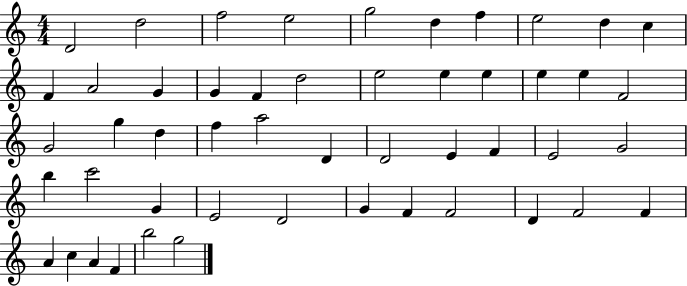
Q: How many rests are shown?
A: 0